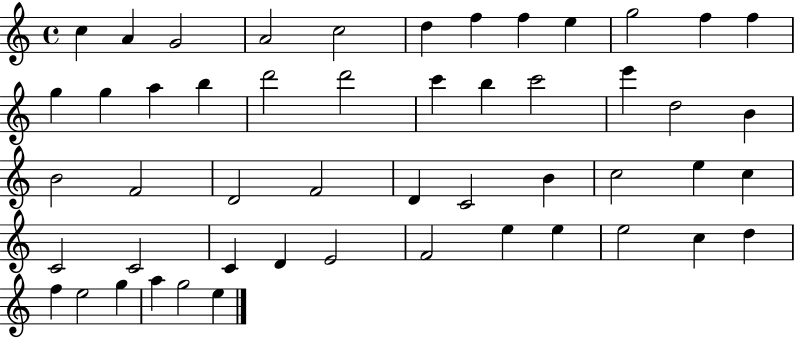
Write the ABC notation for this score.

X:1
T:
M:C
L:1/8
K:C
c2 A2 G4 | A4 c4 | d2 f2 f2 e2 | g4 f2 f2 |
g2 g2 a2 b2 | d'4 d'4 | c'2 b2 c'4 | e'2 d4 B2 |
B4 F4 | D4 F4 | D2 C4 B2 | c4 e2 c2 |
C4 C4 | C2 D2 E4 | F4 e2 e2 | e4 c2 d2 |
f2 e4 g2 | a2 g4 e2 |]